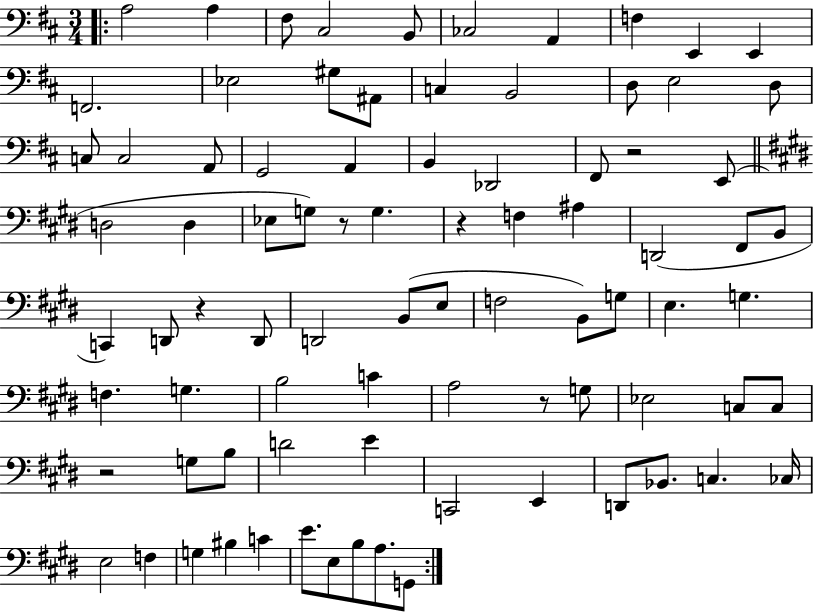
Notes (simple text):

A3/h A3/q F#3/e C#3/h B2/e Cb3/h A2/q F3/q E2/q E2/q F2/h. Eb3/h G#3/e A#2/e C3/q B2/h D3/e E3/h D3/e C3/e C3/h A2/e G2/h A2/q B2/q Db2/h F#2/e R/h E2/e D3/h D3/q Eb3/e G3/e R/e G3/q. R/q F3/q A#3/q D2/h F#2/e B2/e C2/q D2/e R/q D2/e D2/h B2/e E3/e F3/h B2/e G3/e E3/q. G3/q. F3/q. G3/q. B3/h C4/q A3/h R/e G3/e Eb3/h C3/e C3/e R/h G3/e B3/e D4/h E4/q C2/h E2/q D2/e Bb2/e. C3/q. Cb3/s E3/h F3/q G3/q B#3/q C4/q E4/e. E3/e B3/e A3/e. G2/e